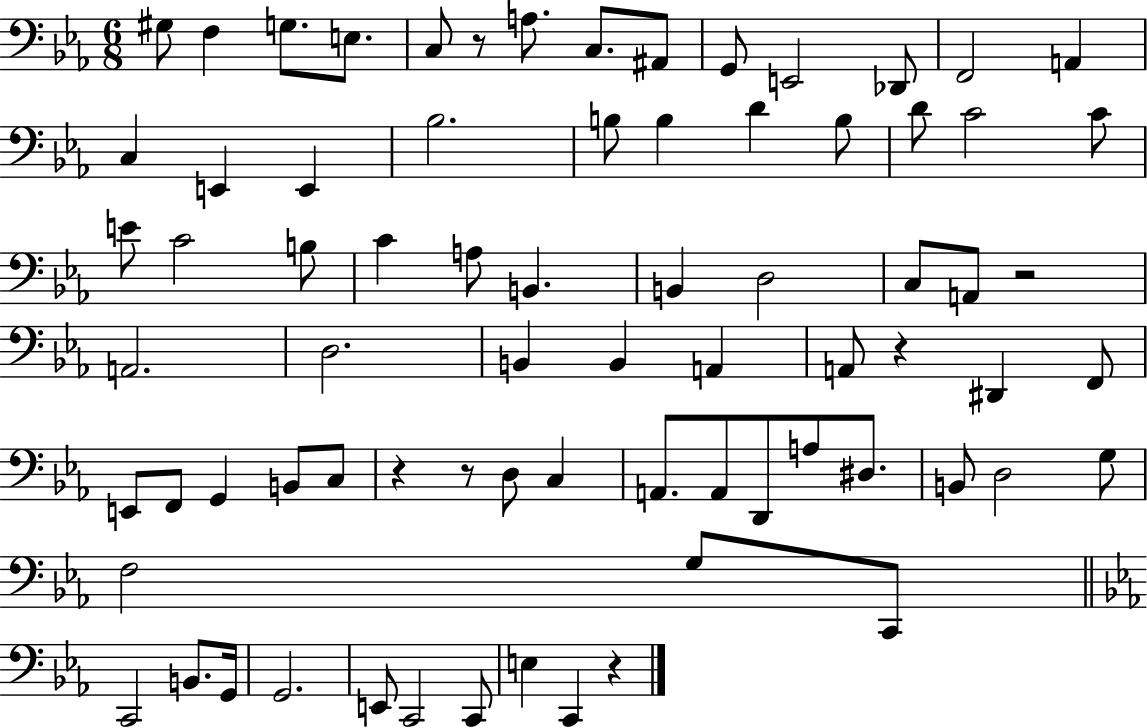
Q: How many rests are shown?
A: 6